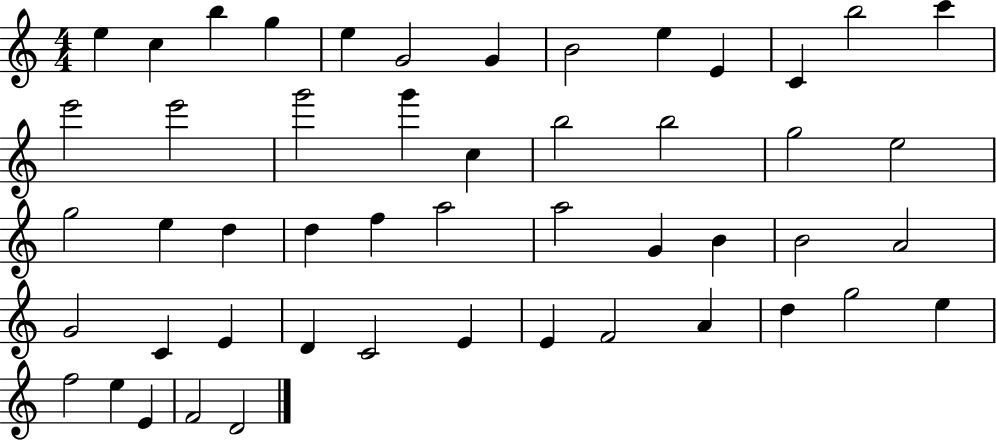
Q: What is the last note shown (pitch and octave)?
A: D4